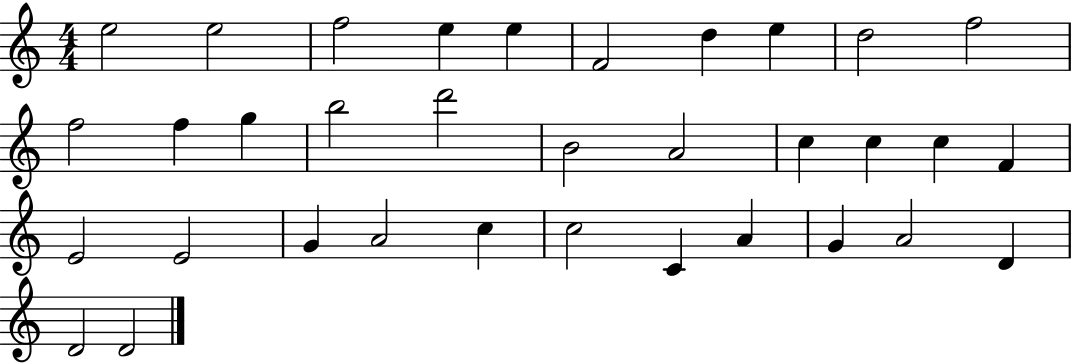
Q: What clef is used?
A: treble